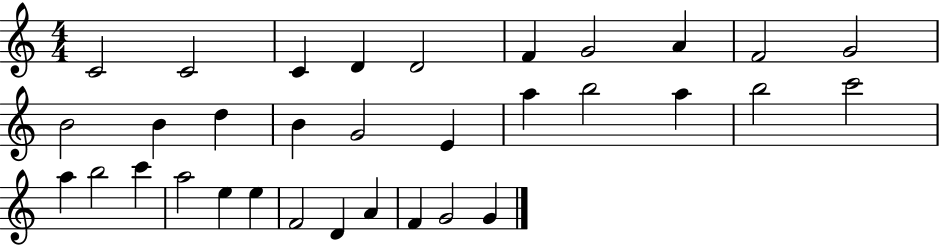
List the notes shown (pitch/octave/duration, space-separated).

C4/h C4/h C4/q D4/q D4/h F4/q G4/h A4/q F4/h G4/h B4/h B4/q D5/q B4/q G4/h E4/q A5/q B5/h A5/q B5/h C6/h A5/q B5/h C6/q A5/h E5/q E5/q F4/h D4/q A4/q F4/q G4/h G4/q